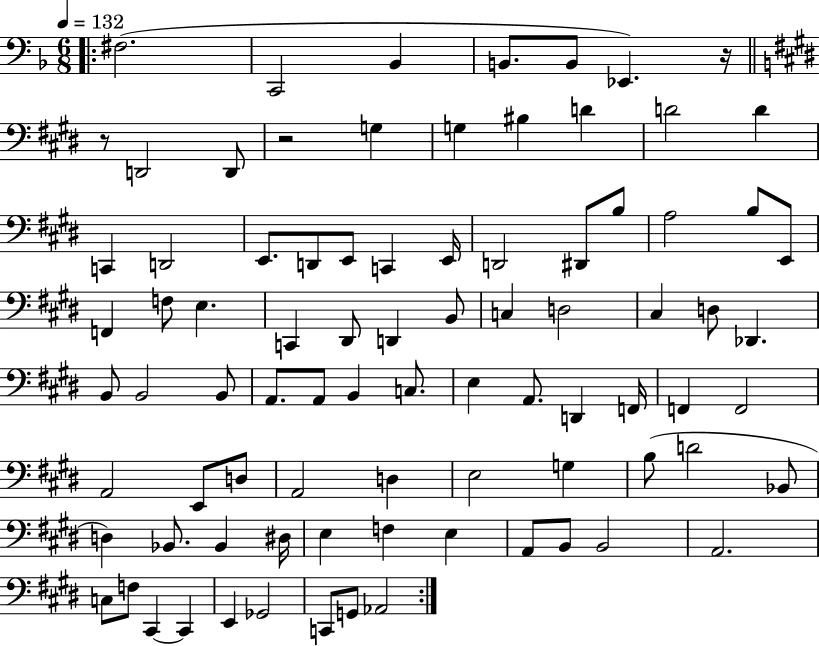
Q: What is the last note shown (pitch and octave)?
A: Ab2